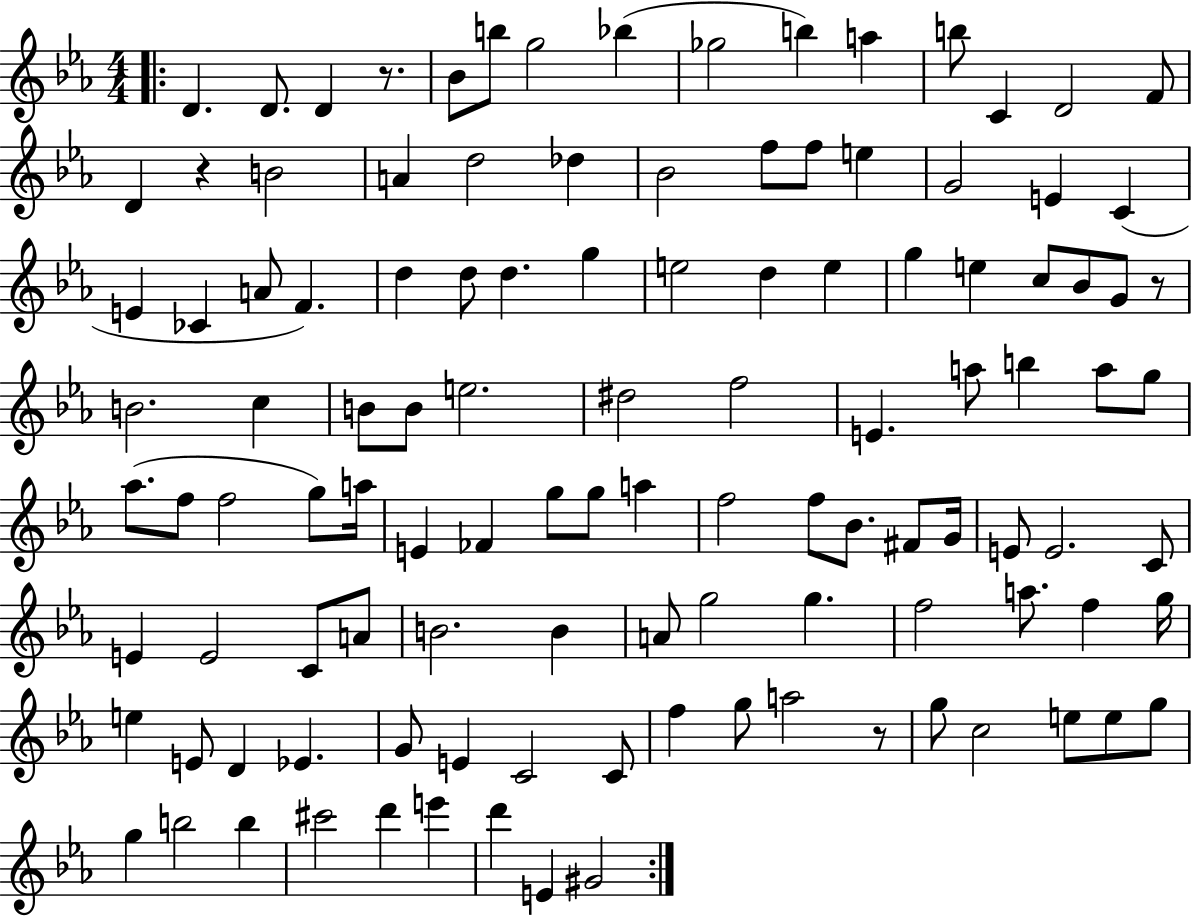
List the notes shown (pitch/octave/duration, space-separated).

D4/q. D4/e. D4/q R/e. Bb4/e B5/e G5/h Bb5/q Gb5/h B5/q A5/q B5/e C4/q D4/h F4/e D4/q R/q B4/h A4/q D5/h Db5/q Bb4/h F5/e F5/e E5/q G4/h E4/q C4/q E4/q Cb4/q A4/e F4/q. D5/q D5/e D5/q. G5/q E5/h D5/q E5/q G5/q E5/q C5/e Bb4/e G4/e R/e B4/h. C5/q B4/e B4/e E5/h. D#5/h F5/h E4/q. A5/e B5/q A5/e G5/e Ab5/e. F5/e F5/h G5/e A5/s E4/q Fb4/q G5/e G5/e A5/q F5/h F5/e Bb4/e. F#4/e G4/s E4/e E4/h. C4/e E4/q E4/h C4/e A4/e B4/h. B4/q A4/e G5/h G5/q. F5/h A5/e. F5/q G5/s E5/q E4/e D4/q Eb4/q. G4/e E4/q C4/h C4/e F5/q G5/e A5/h R/e G5/e C5/h E5/e E5/e G5/e G5/q B5/h B5/q C#6/h D6/q E6/q D6/q E4/q G#4/h